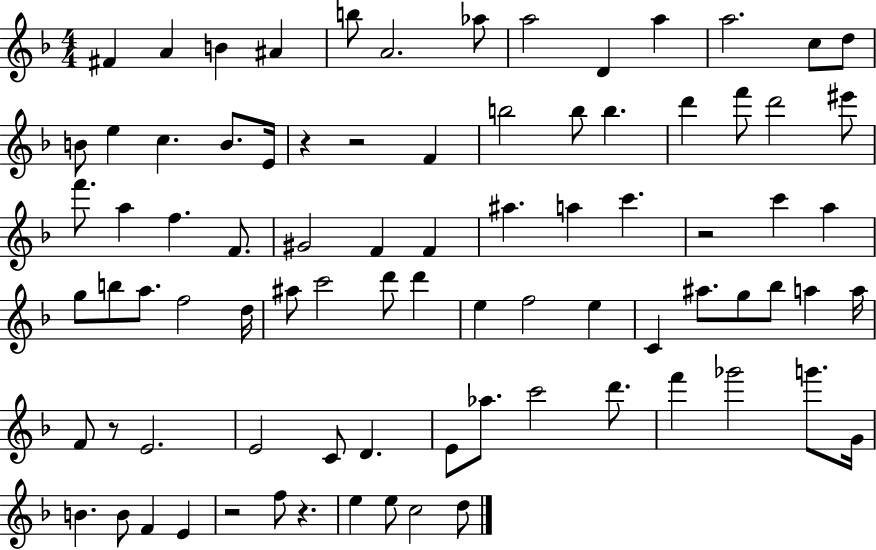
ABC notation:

X:1
T:
M:4/4
L:1/8
K:F
^F2 A2 =B2 ^A2 | =b A6 _a | a4 D2 a2 | a6 c d |
=B e2 c3 =B3/2 E/2 | z2 z4 F2 | =b4 =b =b3 | d'2 f' d'4 ^e' |
f'3/2 a2 f3 F3/2 | ^G4 F2 F2 | ^a3 =a2 c'3 | z4 c'2 a2 |
g =b a3/2 f4 d/2 | ^a c'4 d' d'2 | e2 f4 e2 | C2 ^a3/2 g b =a2 =a/2 |
F z E6 | E4 C D3 | E _a3/2 c'4 d'3/2 | f'2 _g'4 =g'3/2 =G/2 |
=B3 =B F2 E2 | z4 f z3 | e2 e c4 d |]